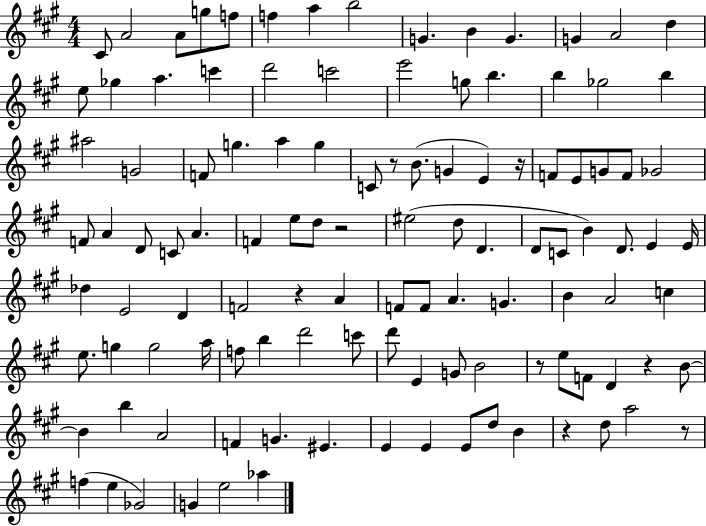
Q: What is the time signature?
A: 4/4